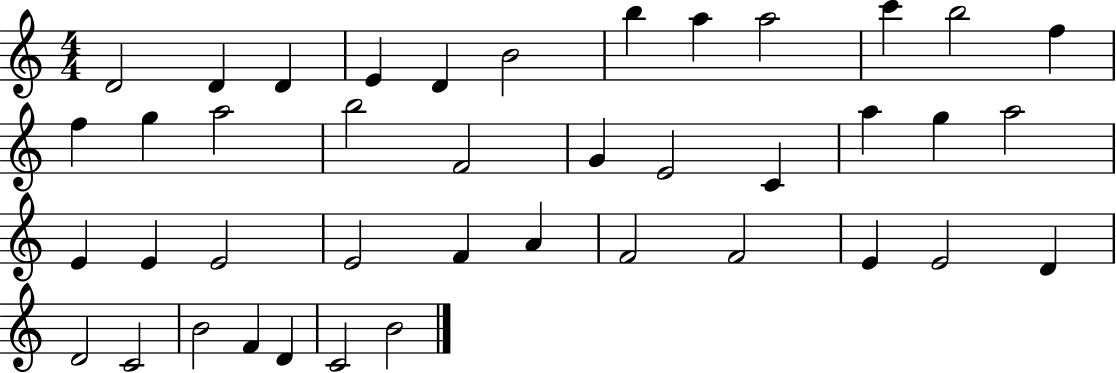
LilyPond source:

{
  \clef treble
  \numericTimeSignature
  \time 4/4
  \key c \major
  d'2 d'4 d'4 | e'4 d'4 b'2 | b''4 a''4 a''2 | c'''4 b''2 f''4 | \break f''4 g''4 a''2 | b''2 f'2 | g'4 e'2 c'4 | a''4 g''4 a''2 | \break e'4 e'4 e'2 | e'2 f'4 a'4 | f'2 f'2 | e'4 e'2 d'4 | \break d'2 c'2 | b'2 f'4 d'4 | c'2 b'2 | \bar "|."
}